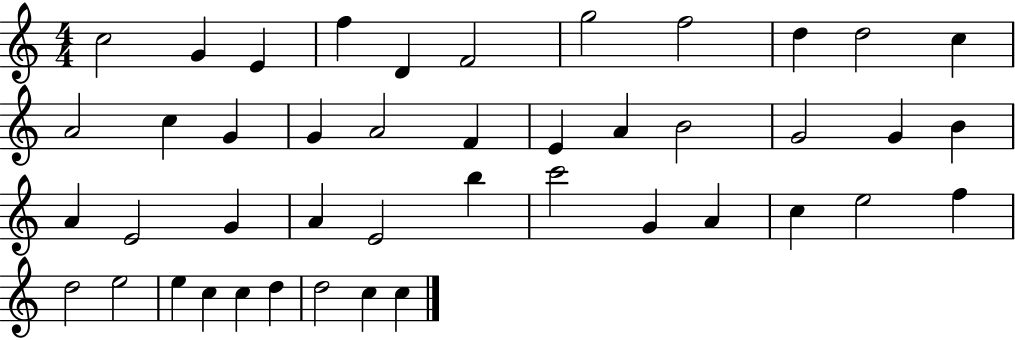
X:1
T:
M:4/4
L:1/8
K:C
c4 G2 E2 | f2 D2 F4 | g4 f4 | d2 d4 c2 |
A4 c2 G2 | G2 A4 F2 | E2 A2 B4 | G4 G2 B2 |
A2 E4 G2 | A2 E4 b2 | c'4 G2 A2 | c2 e4 f2 |
d4 e4 | e2 c2 c2 d2 | d4 c2 c2 |]